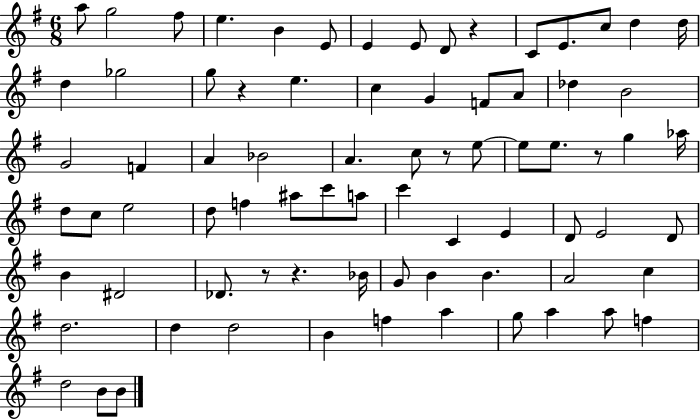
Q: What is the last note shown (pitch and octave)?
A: B4